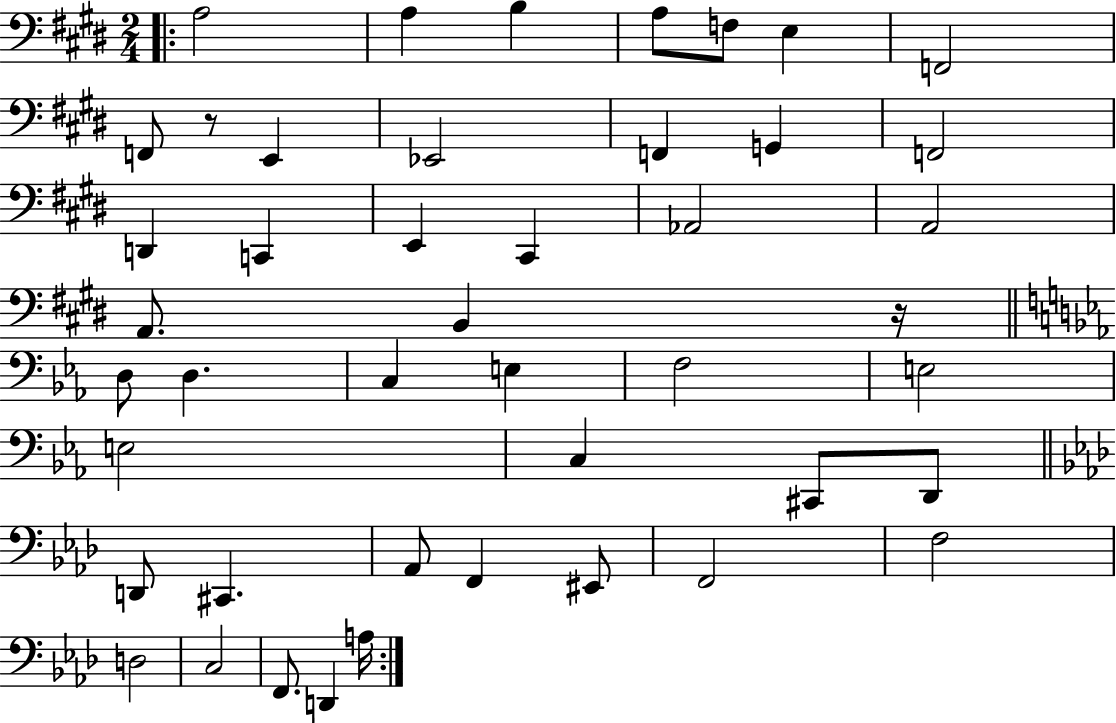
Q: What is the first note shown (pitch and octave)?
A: A3